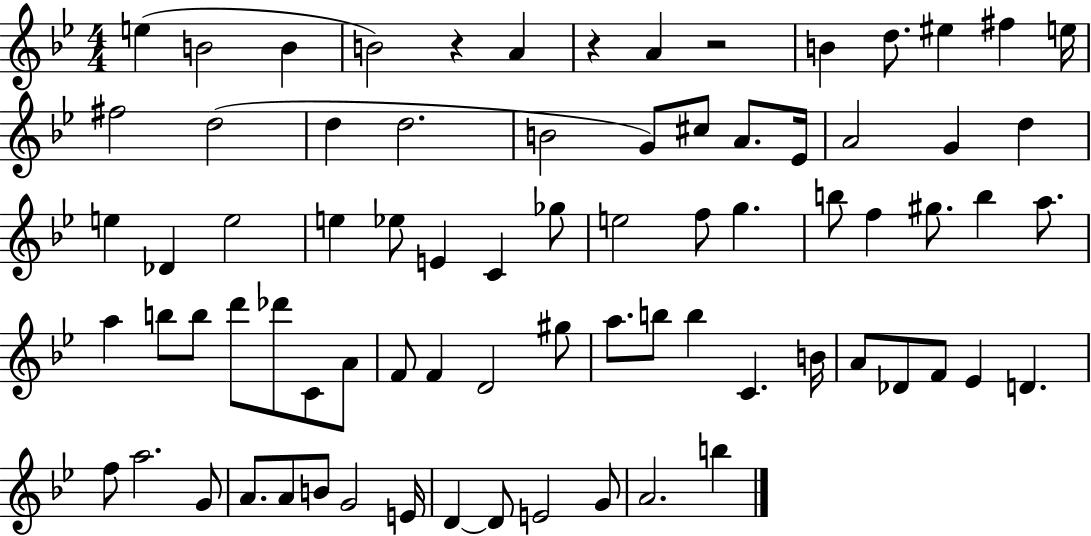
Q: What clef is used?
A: treble